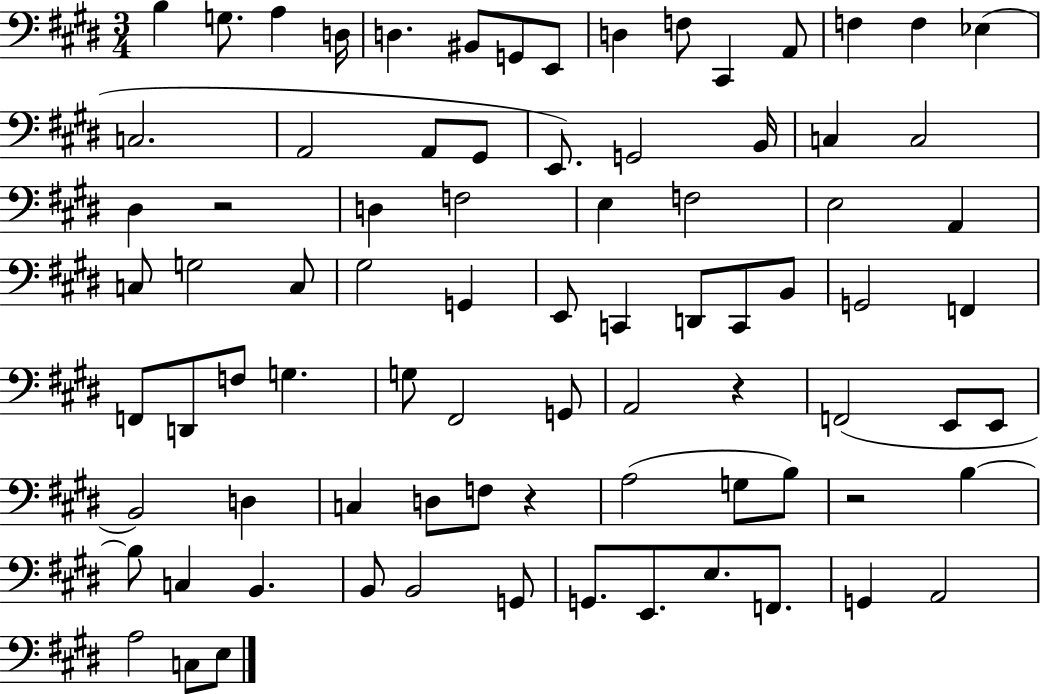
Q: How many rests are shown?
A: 4